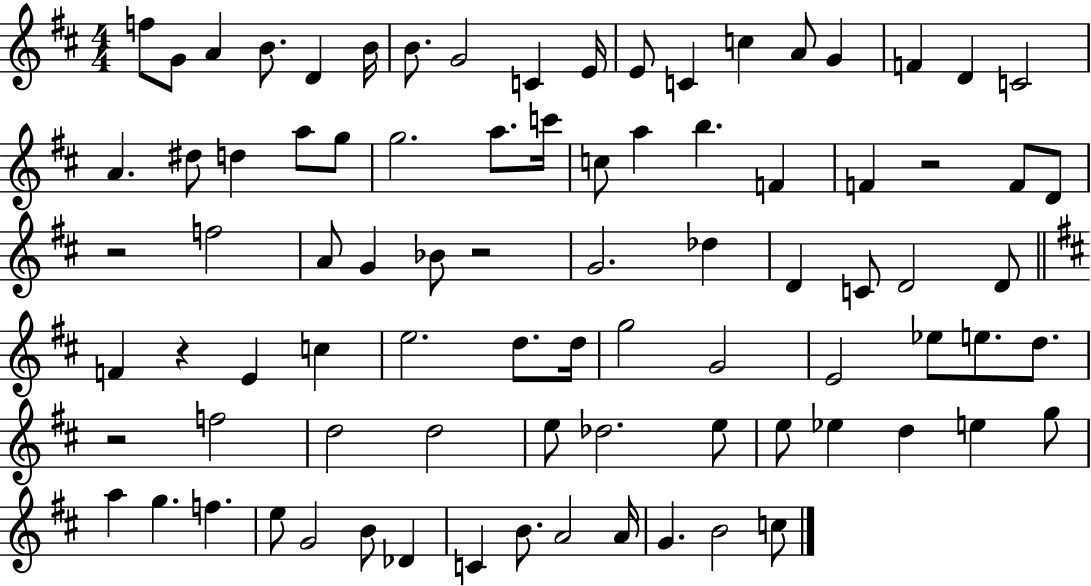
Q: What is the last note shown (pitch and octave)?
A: C5